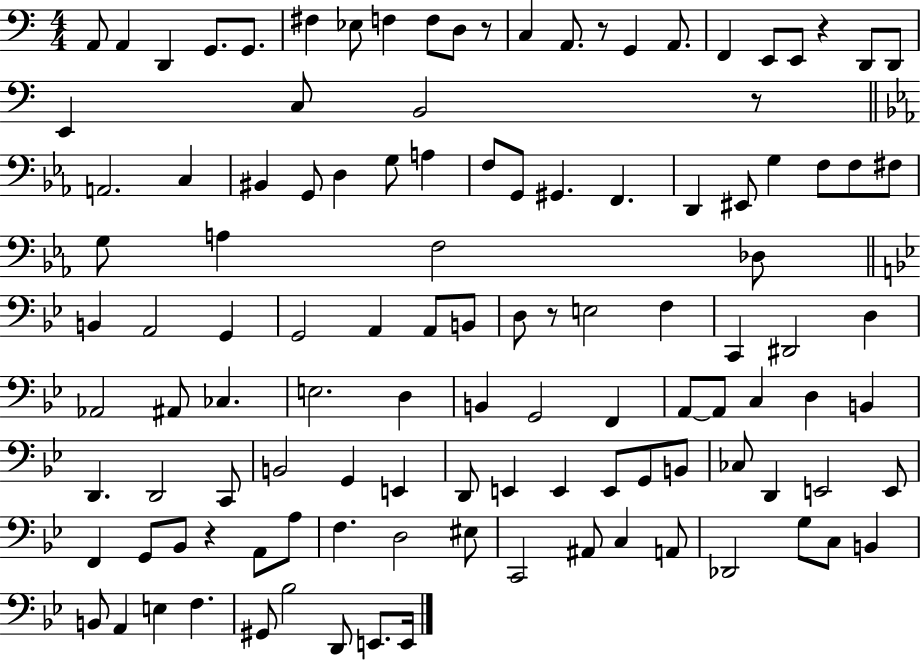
{
  \clef bass
  \numericTimeSignature
  \time 4/4
  \key c \major
  a,8 a,4 d,4 g,8. g,8. | fis4 ees8 f4 f8 d8 r8 | c4 a,8. r8 g,4 a,8. | f,4 e,8 e,8 r4 d,8 d,8 | \break e,4 c8 b,2 r8 | \bar "||" \break \key ees \major a,2. c4 | bis,4 g,8 d4 g8 a4 | f8 g,8 gis,4. f,4. | d,4 eis,8 g4 f8 f8 fis8 | \break g8 a4 f2 des8 | \bar "||" \break \key bes \major b,4 a,2 g,4 | g,2 a,4 a,8 b,8 | d8 r8 e2 f4 | c,4 dis,2 d4 | \break aes,2 ais,8 ces4. | e2. d4 | b,4 g,2 f,4 | a,8~ a,8 c4 d4 b,4 | \break d,4. d,2 c,8 | b,2 g,4 e,4 | d,8 e,4 e,4 e,8 g,8 b,8 | ces8 d,4 e,2 e,8 | \break f,4 g,8 bes,8 r4 a,8 a8 | f4. d2 eis8 | c,2 ais,8 c4 a,8 | des,2 g8 c8 b,4 | \break b,8 a,4 e4 f4. | gis,8 bes2 d,8 e,8. e,16 | \bar "|."
}